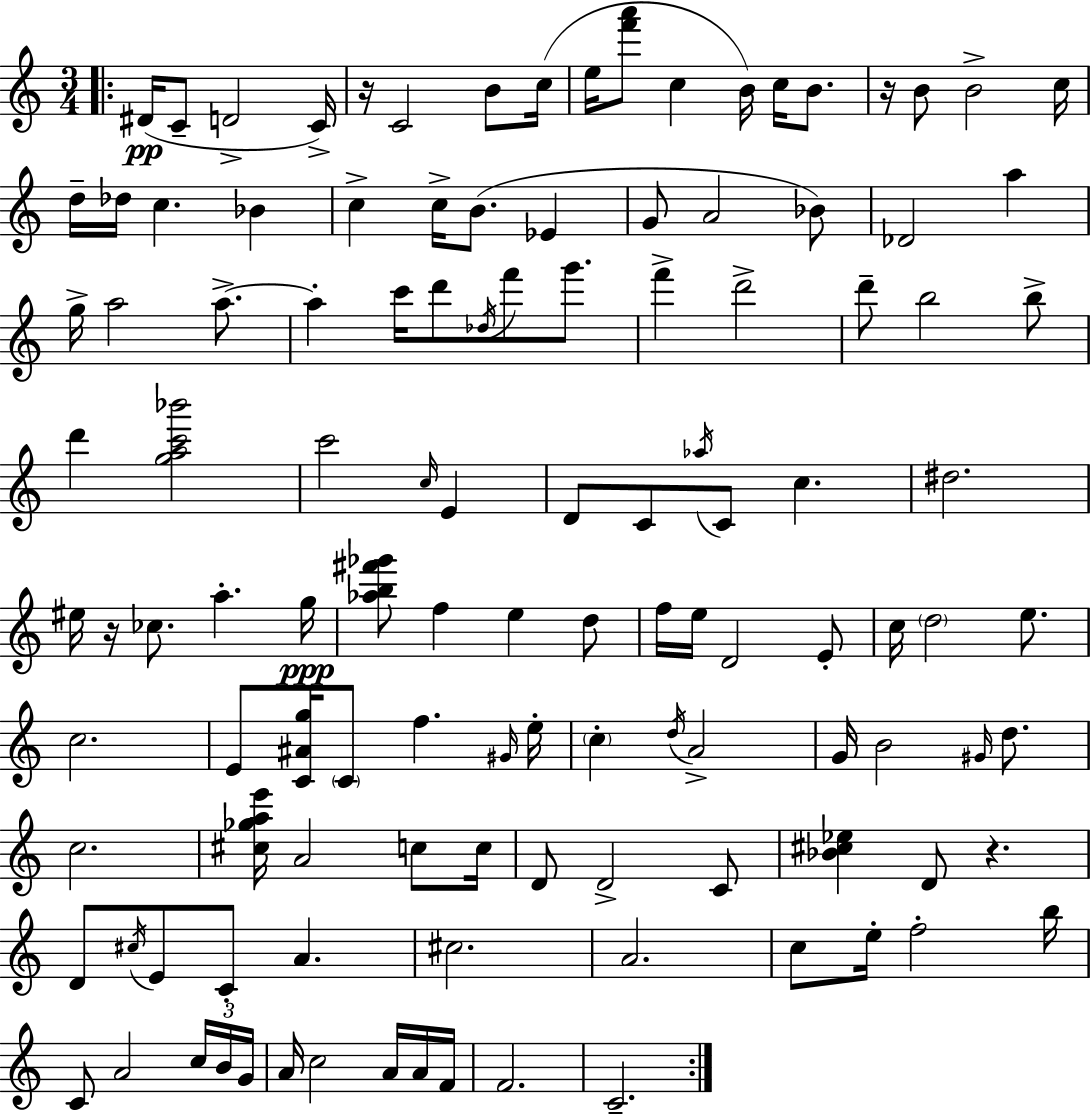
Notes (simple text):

D#4/s C4/e D4/h C4/s R/s C4/h B4/e C5/s E5/s [F6,A6]/e C5/q B4/s C5/s B4/e. R/s B4/e B4/h C5/s D5/s Db5/s C5/q. Bb4/q C5/q C5/s B4/e. Eb4/q G4/e A4/h Bb4/e Db4/h A5/q G5/s A5/h A5/e. A5/q C6/s D6/e {Db5/s} F6/e G6/e. F6/q D6/h D6/e B5/h B5/e D6/q [G5,A5,C6,Bb6]/h C6/h {C5/s} E4/q D4/e C4/e {Ab5/s} C4/e C5/q. D#5/h. E#5/s R/s Cb5/e. A5/q. G5/s [Ab5,B5,F#6,Gb6]/e F5/q E5/q D5/e F5/s E5/s D4/h E4/e C5/s D5/h E5/e. C5/h. E4/e [C4,A#4,G5]/s C4/e F5/q. {G#4/s} E5/s C5/q {D5/s} A4/h G4/s B4/h {G#4/s} D5/e. C5/h. [C#5,Gb5,A5,E6]/s A4/h C5/e C5/s D4/e D4/h C4/e [Bb4,C#5,Eb5]/q D4/e R/q. D4/e {C#5/s} E4/e C4/e A4/q. C#5/h. A4/h. C5/e E5/s F5/h B5/s C4/e A4/h 3(C5/s B4/s G4/s) A4/s C5/h A4/s A4/s F4/s F4/h. C4/h.